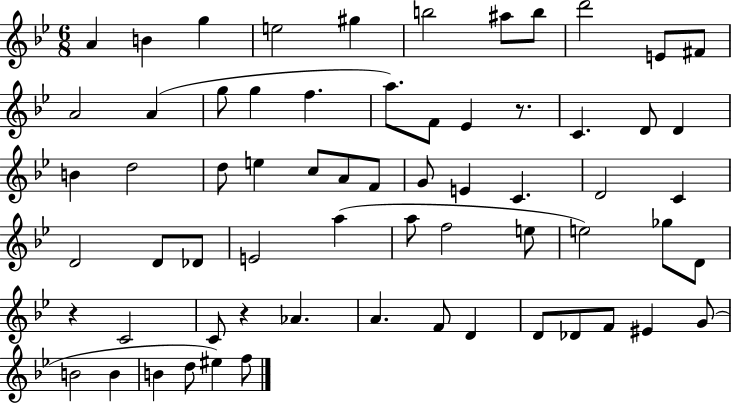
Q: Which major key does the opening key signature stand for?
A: Bb major